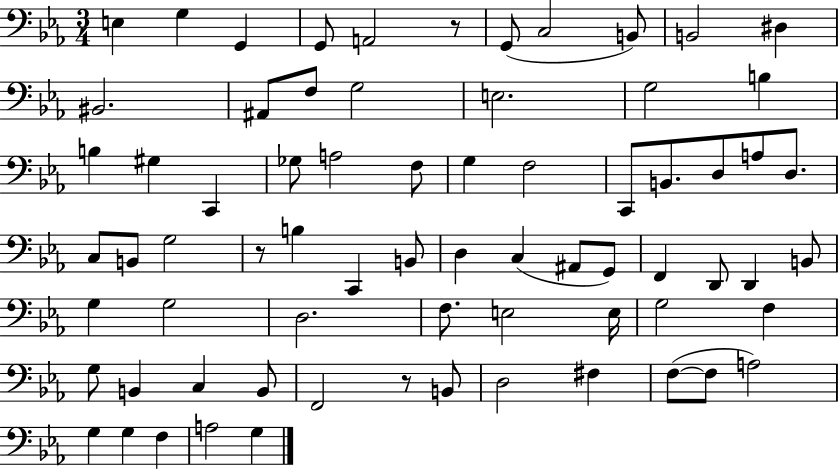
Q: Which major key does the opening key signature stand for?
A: Eb major